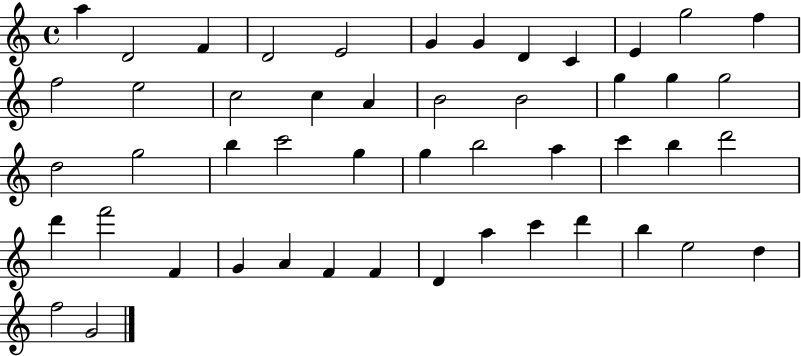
X:1
T:
M:C
L:1/8
K:C
a2 D4 F2 | D4 E4 | G2 G2 D2 C2 | E2 g4 f2 |
f4 e4 | c4 c2 A2 | B4 B4 | g2 g2 g4 |
d4 g4 | b2 c'4 g2 | g2 b4 a2 | c'2 b2 d'4 |
d'2 f'4 F2 | G2 A2 F2 F2 | D2 a2 c'2 d'2 | b2 e4 d2 |
f4 G4 |]